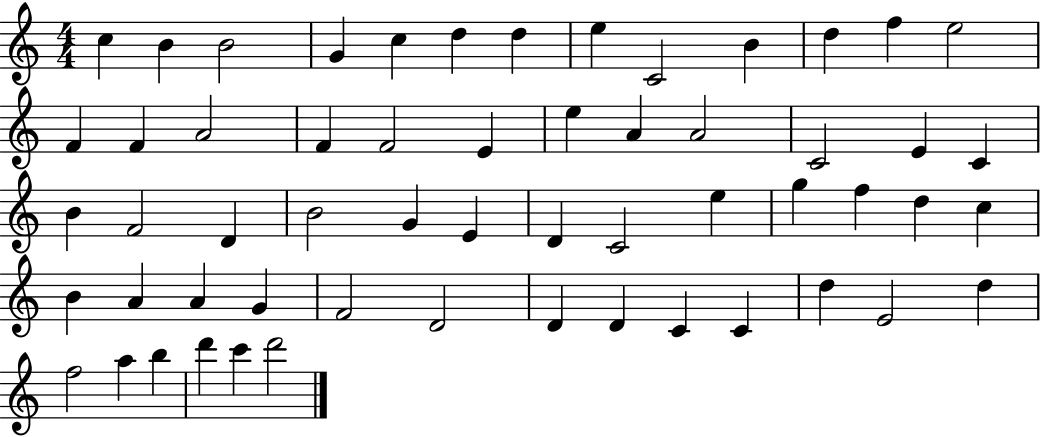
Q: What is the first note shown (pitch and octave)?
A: C5